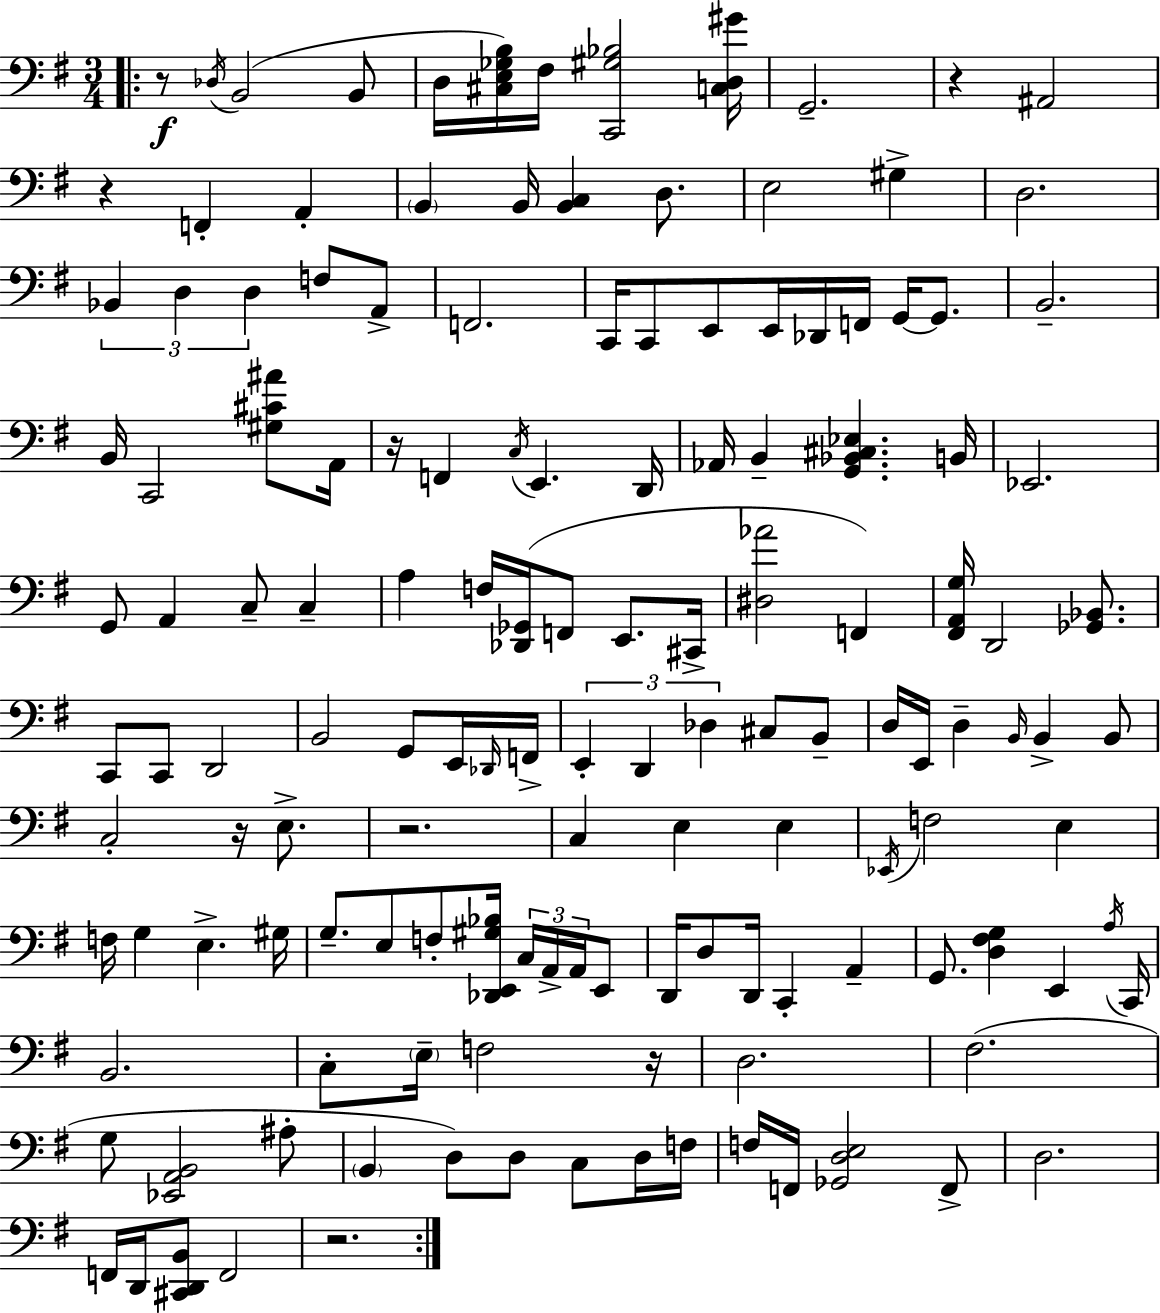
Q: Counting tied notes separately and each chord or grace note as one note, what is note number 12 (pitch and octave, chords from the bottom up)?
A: A2